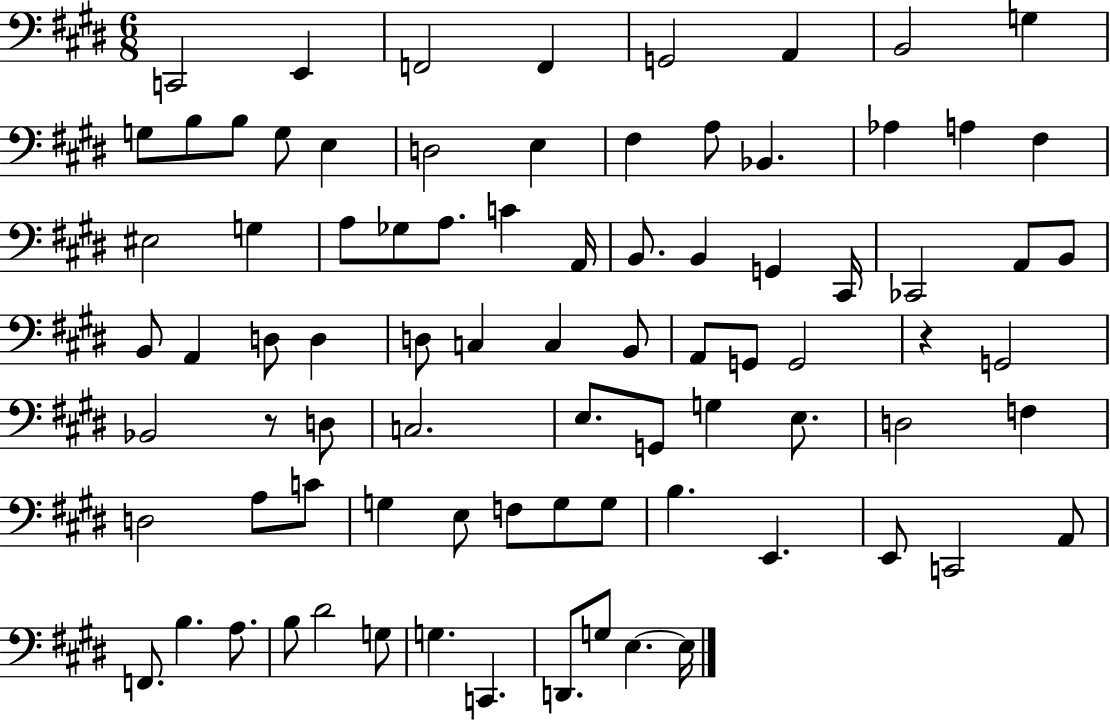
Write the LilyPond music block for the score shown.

{
  \clef bass
  \numericTimeSignature
  \time 6/8
  \key e \major
  c,2 e,4 | f,2 f,4 | g,2 a,4 | b,2 g4 | \break g8 b8 b8 g8 e4 | d2 e4 | fis4 a8 bes,4. | aes4 a4 fis4 | \break eis2 g4 | a8 ges8 a8. c'4 a,16 | b,8. b,4 g,4 cis,16 | ces,2 a,8 b,8 | \break b,8 a,4 d8 d4 | d8 c4 c4 b,8 | a,8 g,8 g,2 | r4 g,2 | \break bes,2 r8 d8 | c2. | e8. g,8 g4 e8. | d2 f4 | \break d2 a8 c'8 | g4 e8 f8 g8 g8 | b4. e,4. | e,8 c,2 a,8 | \break f,8. b4. a8. | b8 dis'2 g8 | g4. c,4. | d,8. g8 e4.~ e16 | \break \bar "|."
}